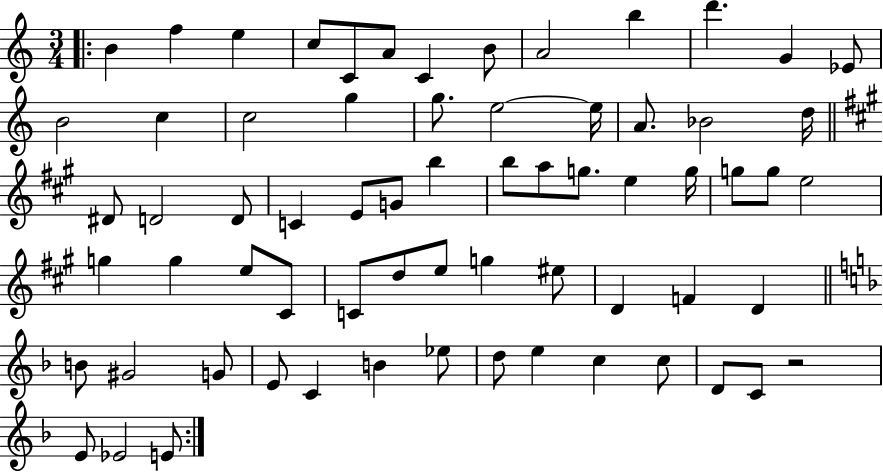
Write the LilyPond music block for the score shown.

{
  \clef treble
  \numericTimeSignature
  \time 3/4
  \key c \major
  \repeat volta 2 { \bar ".|:" b'4 f''4 e''4 | c''8 c'8 a'8 c'4 b'8 | a'2 b''4 | d'''4. g'4 ees'8 | \break b'2 c''4 | c''2 g''4 | g''8. e''2~ e''16 | a'8. bes'2 d''16 | \break \bar "||" \break \key a \major dis'8 d'2 d'8 | c'4 e'8 g'8 b''4 | b''8 a''8 g''8. e''4 g''16 | g''8 g''8 e''2 | \break g''4 g''4 e''8 cis'8 | c'8 d''8 e''8 g''4 eis''8 | d'4 f'4 d'4 | \bar "||" \break \key d \minor b'8 gis'2 g'8 | e'8 c'4 b'4 ees''8 | d''8 e''4 c''4 c''8 | d'8 c'8 r2 | \break e'8 ees'2 e'8 | }
}